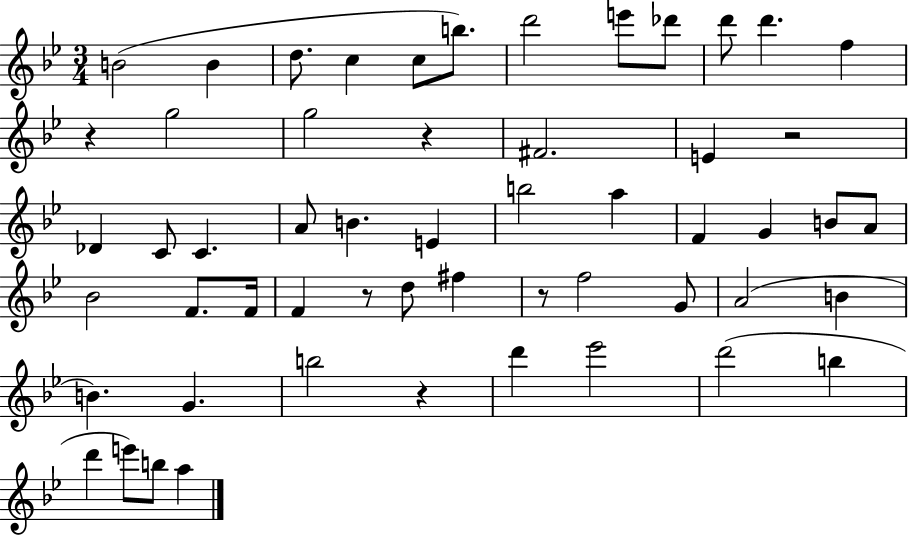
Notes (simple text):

B4/h B4/q D5/e. C5/q C5/e B5/e. D6/h E6/e Db6/e D6/e D6/q. F5/q R/q G5/h G5/h R/q F#4/h. E4/q R/h Db4/q C4/e C4/q. A4/e B4/q. E4/q B5/h A5/q F4/q G4/q B4/e A4/e Bb4/h F4/e. F4/s F4/q R/e D5/e F#5/q R/e F5/h G4/e A4/h B4/q B4/q. G4/q. B5/h R/q D6/q Eb6/h D6/h B5/q D6/q E6/e B5/e A5/q